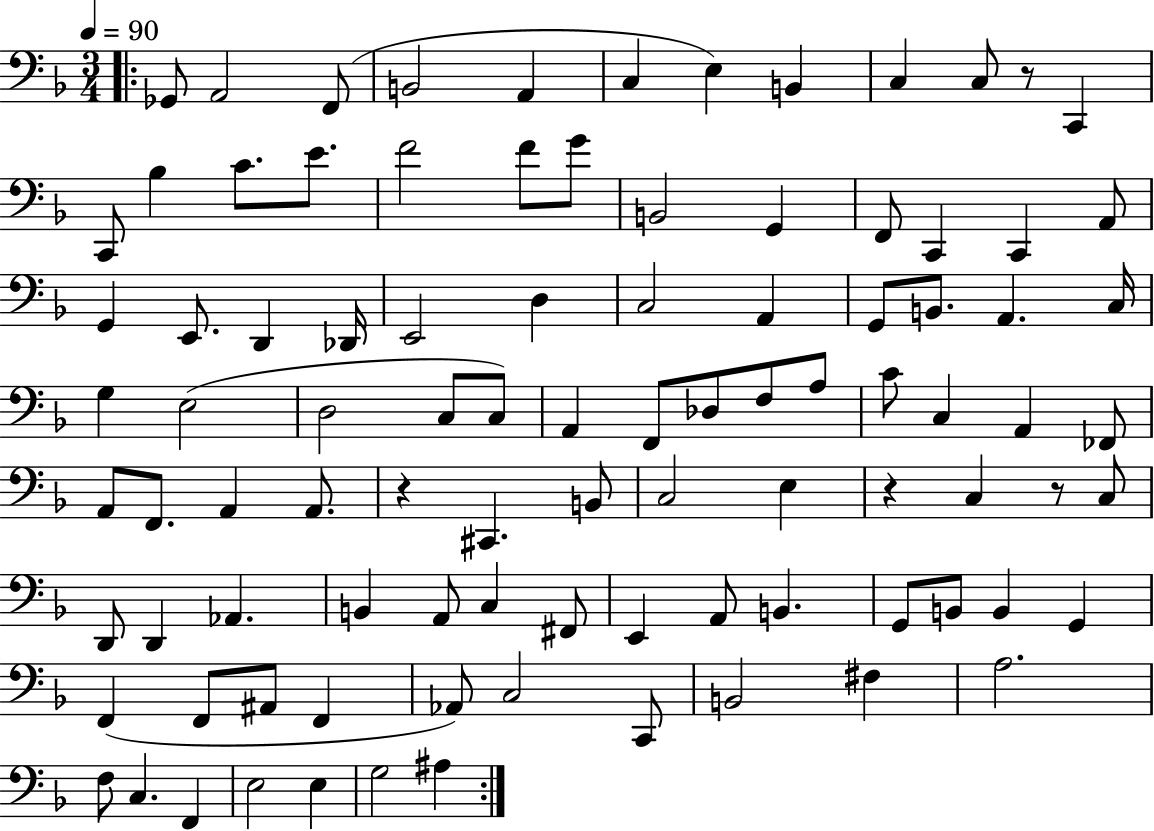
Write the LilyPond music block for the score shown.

{
  \clef bass
  \numericTimeSignature
  \time 3/4
  \key f \major
  \tempo 4 = 90
  \repeat volta 2 { \bar ".|:" ges,8 a,2 f,8( | b,2 a,4 | c4 e4) b,4 | c4 c8 r8 c,4 | \break c,8 bes4 c'8. e'8. | f'2 f'8 g'8 | b,2 g,4 | f,8 c,4 c,4 a,8 | \break g,4 e,8. d,4 des,16 | e,2 d4 | c2 a,4 | g,8 b,8. a,4. c16 | \break g4 e2( | d2 c8 c8) | a,4 f,8 des8 f8 a8 | c'8 c4 a,4 fes,8 | \break a,8 f,8. a,4 a,8. | r4 cis,4. b,8 | c2 e4 | r4 c4 r8 c8 | \break d,8 d,4 aes,4. | b,4 a,8 c4 fis,8 | e,4 a,8 b,4. | g,8 b,8 b,4 g,4 | \break f,4( f,8 ais,8 f,4 | aes,8) c2 c,8 | b,2 fis4 | a2. | \break f8 c4. f,4 | e2 e4 | g2 ais4 | }
}